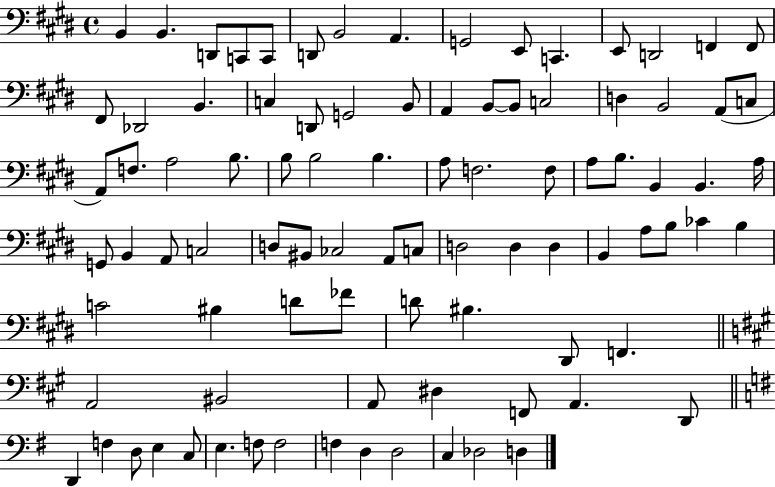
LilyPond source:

{
  \clef bass
  \time 4/4
  \defaultTimeSignature
  \key e \major
  b,4 b,4. d,8 c,8 c,8 | d,8 b,2 a,4. | g,2 e,8 c,4. | e,8 d,2 f,4 f,8 | \break fis,8 des,2 b,4. | c4 d,8 g,2 b,8 | a,4 b,8~ b,8 c2 | d4 b,2 a,8( c8 | \break a,8) f8. a2 b8. | b8 b2 b4. | a8 f2. f8 | a8 b8. b,4 b,4. a16 | \break g,8 b,4 a,8 c2 | d8 bis,8 ces2 a,8 c8 | d2 d4 d4 | b,4 a8 b8 ces'4 b4 | \break c'2 bis4 d'8 fes'8 | d'8 bis4. dis,8 f,4. | \bar "||" \break \key a \major a,2 bis,2 | a,8 dis4 f,8 a,4. d,8 | \bar "||" \break \key g \major d,4 f4 d8 e4 c8 | e4. f8 f2 | f4 d4 d2 | c4 des2 d4 | \break \bar "|."
}